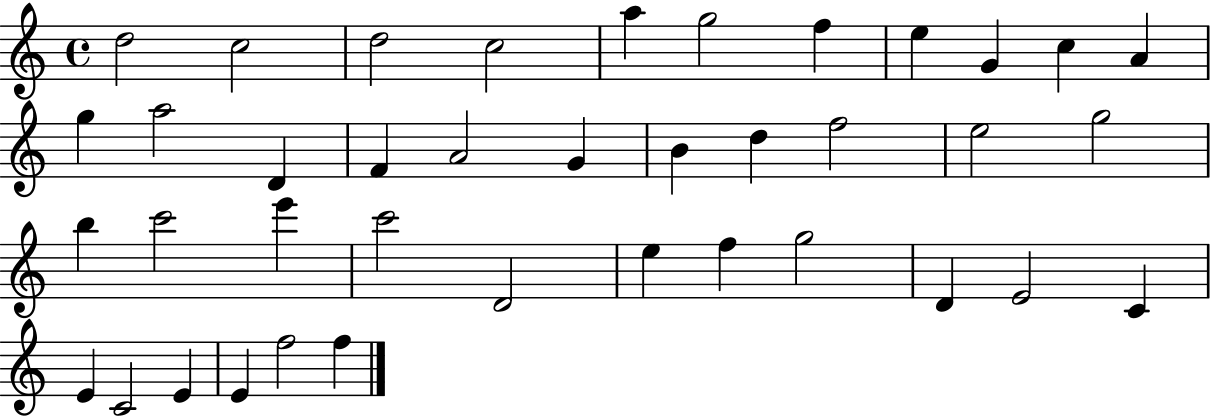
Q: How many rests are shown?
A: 0